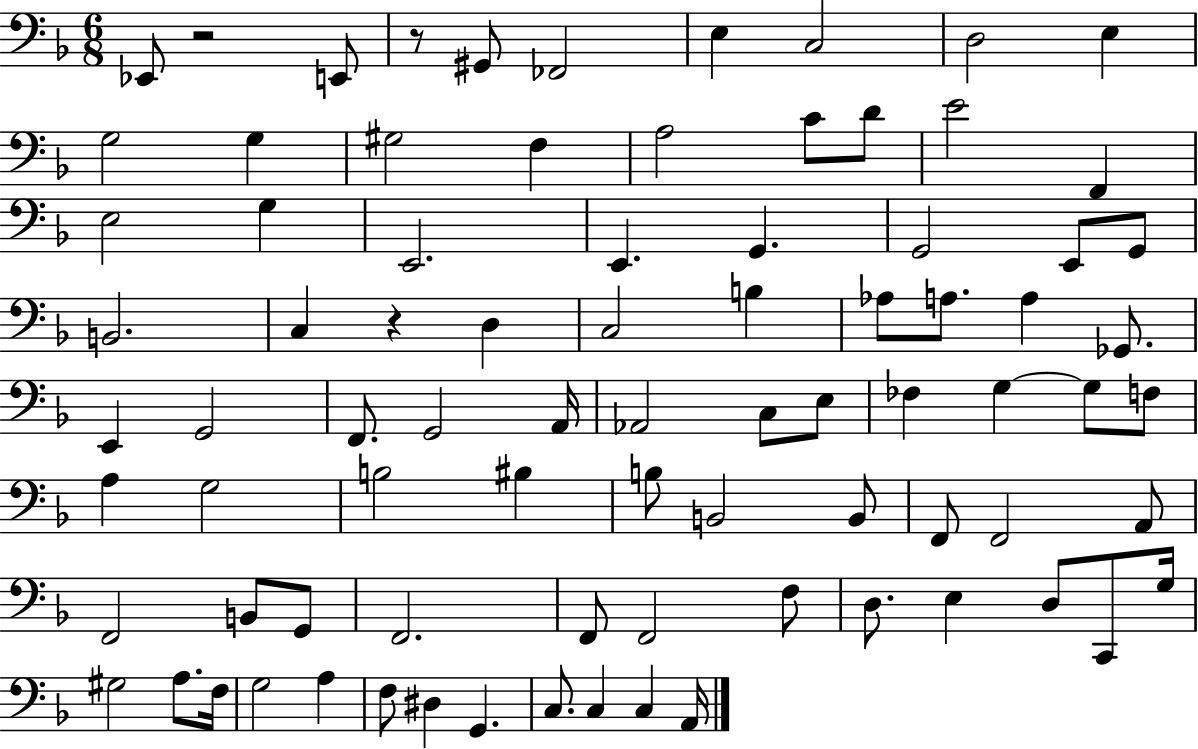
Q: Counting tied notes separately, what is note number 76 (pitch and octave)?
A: G2